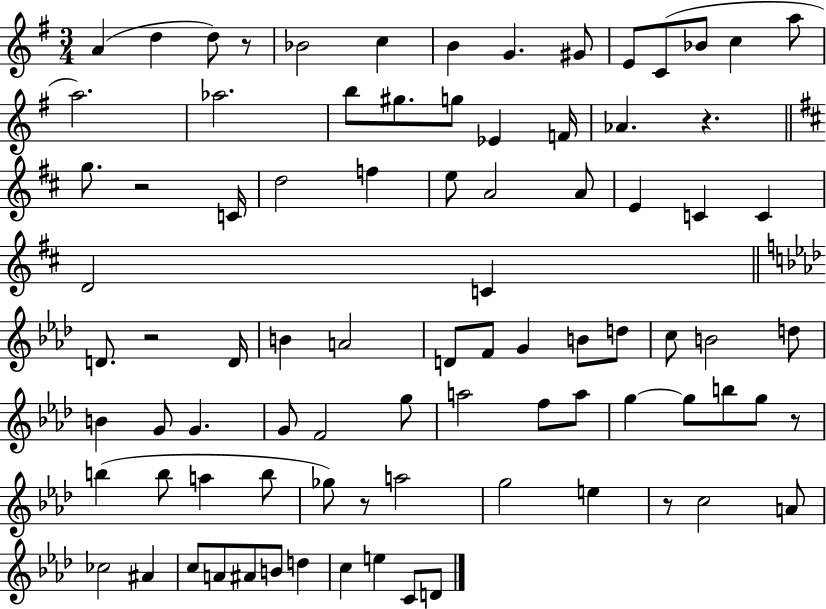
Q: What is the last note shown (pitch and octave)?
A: D4